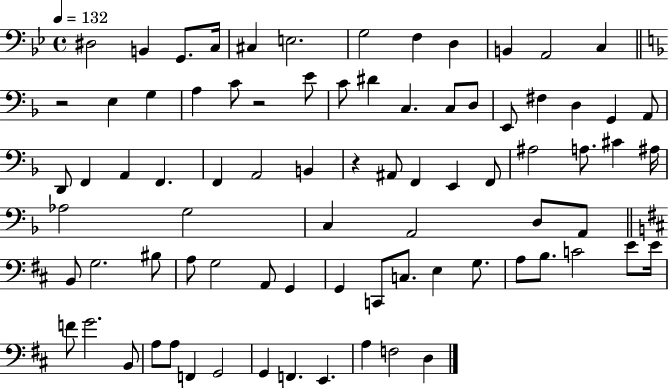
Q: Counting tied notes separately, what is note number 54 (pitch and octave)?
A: A2